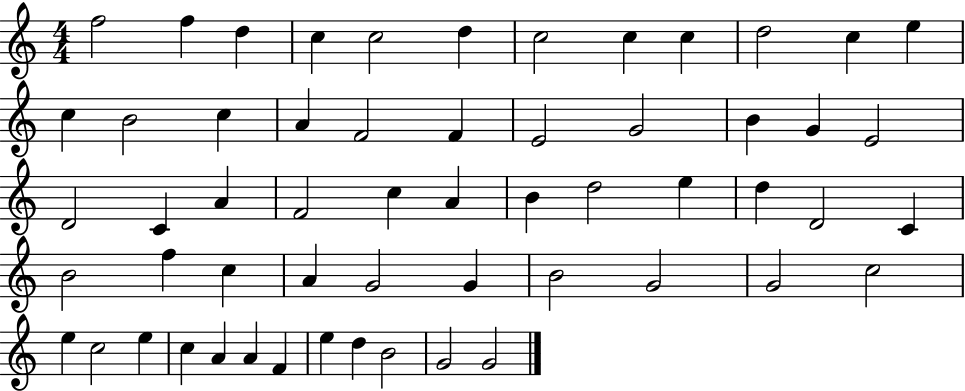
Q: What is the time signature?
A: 4/4